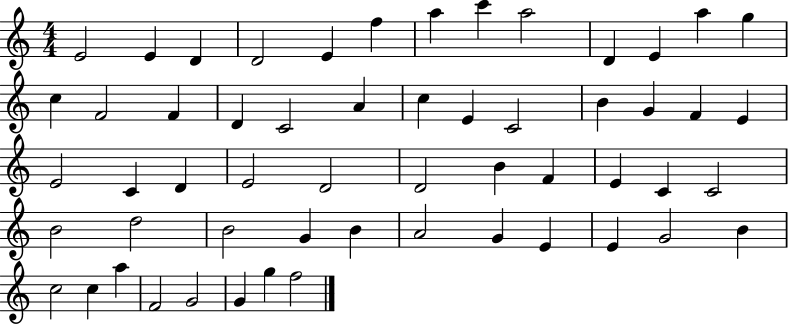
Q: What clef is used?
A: treble